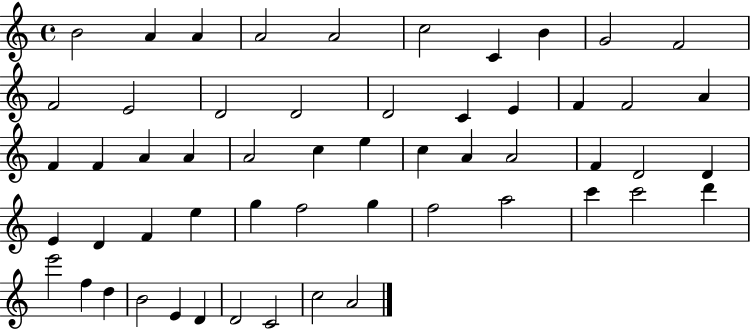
B4/h A4/q A4/q A4/h A4/h C5/h C4/q B4/q G4/h F4/h F4/h E4/h D4/h D4/h D4/h C4/q E4/q F4/q F4/h A4/q F4/q F4/q A4/q A4/q A4/h C5/q E5/q C5/q A4/q A4/h F4/q D4/h D4/q E4/q D4/q F4/q E5/q G5/q F5/h G5/q F5/h A5/h C6/q C6/h D6/q E6/h F5/q D5/q B4/h E4/q D4/q D4/h C4/h C5/h A4/h